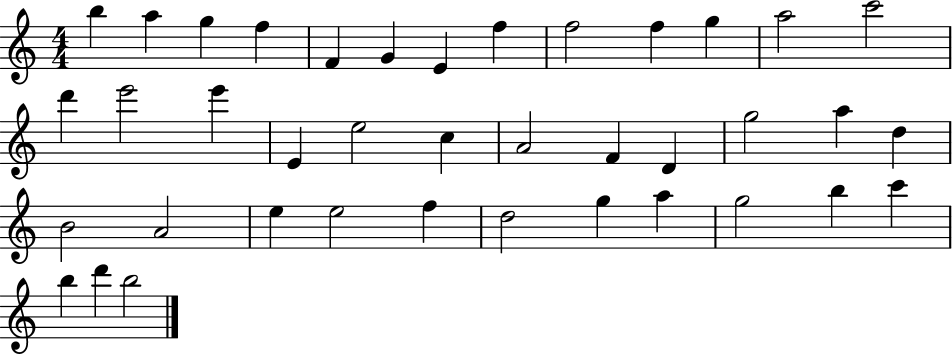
{
  \clef treble
  \numericTimeSignature
  \time 4/4
  \key c \major
  b''4 a''4 g''4 f''4 | f'4 g'4 e'4 f''4 | f''2 f''4 g''4 | a''2 c'''2 | \break d'''4 e'''2 e'''4 | e'4 e''2 c''4 | a'2 f'4 d'4 | g''2 a''4 d''4 | \break b'2 a'2 | e''4 e''2 f''4 | d''2 g''4 a''4 | g''2 b''4 c'''4 | \break b''4 d'''4 b''2 | \bar "|."
}